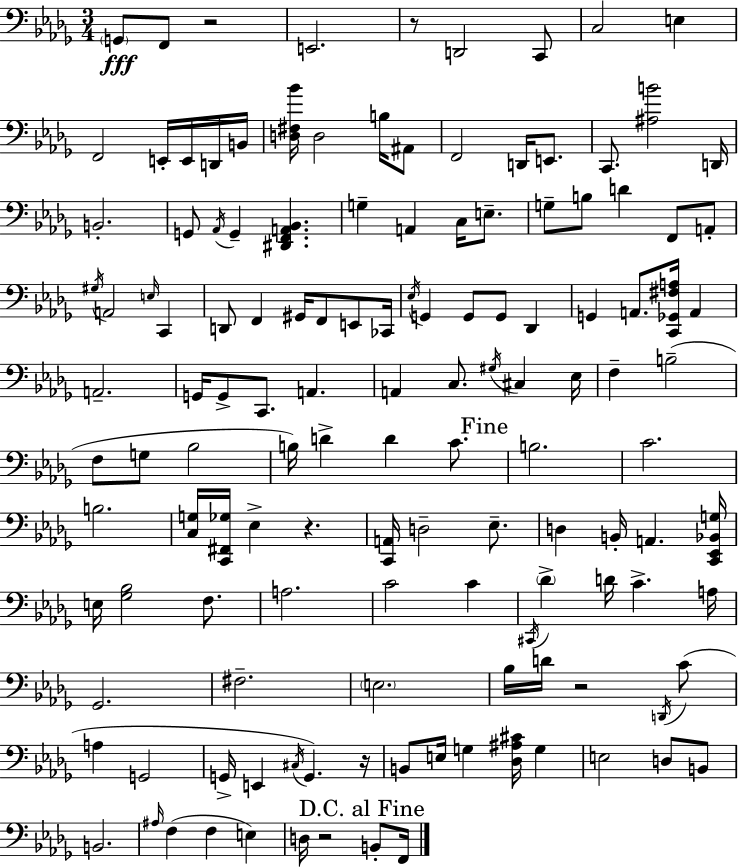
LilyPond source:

{
  \clef bass
  \numericTimeSignature
  \time 3/4
  \key bes \minor
  \parenthesize g,8\fff f,8 r2 | e,2. | r8 d,2 c,8 | c2 e4 | \break f,2 e,16-. e,16 d,16 b,16 | <d fis bes'>16 d2 b16 ais,8 | f,2 d,16 e,8. | c,8. <ais b'>2 d,16 | \break b,2.-. | g,8 \acciaccatura { aes,16 } g,4-- <dis, f, a, bes,>4. | g4-- a,4 c16 e8.-- | g8-- b8 d'4 f,8 a,8-. | \break \acciaccatura { gis16 } a,2 \grace { e16 } c,4 | d,8 f,4 gis,16 f,8 e,8 ces,16 | \acciaccatura { ees16 } g,4 g,8 g,8 des,4 | g,4 a,8. <c, ges, fis a>16 a,4 | \break a,2.-- | g,16 g,8-> c,8. a,4. | a,4 c8. \acciaccatura { gis16 } cis4 ees16 | f4-- b2--( | \break f8 g8 bes2 | b16) d'4-> d'4 c'8. | \once \override Score.RehearsalMark.break-visibility = #begin-of-line-invisible \once \override Score.RehearsalMark.self-alignment-X = #RIGHT \mark "Fine" b2. | c'2. | \break b2. | <c g>16 <c, fis, ges>16 ees4-> r4. | <c, a,>16 d2-- ees8.-- | d4 b,16-. a,4. <c, ees, bes, g>16 | \break e16 <ges bes>2 f8. | a2. | c'2 c'4 | \acciaccatura { cis,16 } \parenthesize des'4-> d'16 c'4.-> a16 | \break ges,2. | fis2.-- | \parenthesize e2. | bes16 d'16 r2 \acciaccatura { d,16 } c'8( | \break a4 g,2 | g,16-> e,4 \acciaccatura { cis16 }) g,4. r16 | b,8 e16 g4 <des ais cis'>16 g4 | e2 d8 b,8 | \break b,2. | \grace { ais16 } f4( f4 e4) | d16 r2 b,8-. f,16 | \once \override Score.RehearsalMark.break-visibility = #begin-of-line-invisible \once \override Score.RehearsalMark.self-alignment-X = #RIGHT \mark "D.C. al Fine" \bar "|."
}